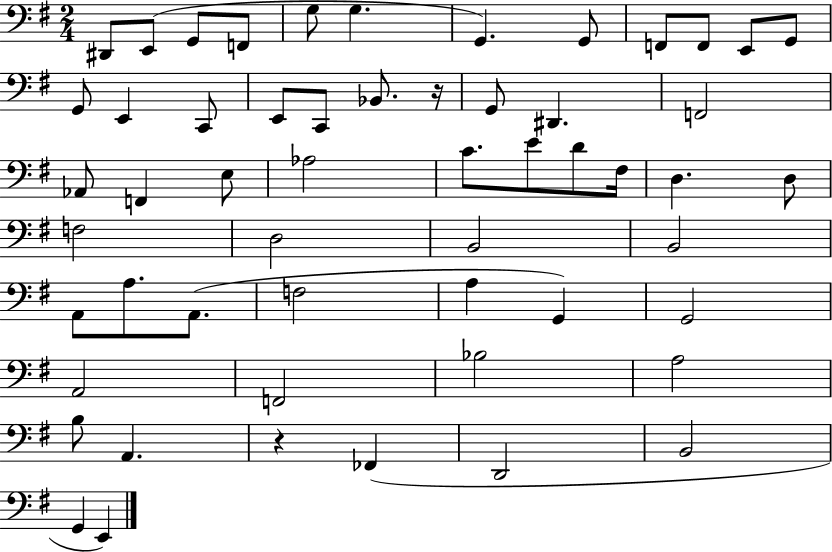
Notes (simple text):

D#2/e E2/e G2/e F2/e G3/e G3/q. G2/q. G2/e F2/e F2/e E2/e G2/e G2/e E2/q C2/e E2/e C2/e Bb2/e. R/s G2/e D#2/q. F2/h Ab2/e F2/q E3/e Ab3/h C4/e. E4/e D4/e F#3/s D3/q. D3/e F3/h D3/h B2/h B2/h A2/e A3/e. A2/e. F3/h A3/q G2/q G2/h A2/h F2/h Bb3/h A3/h B3/e A2/q. R/q Fb2/q D2/h B2/h G2/q E2/q